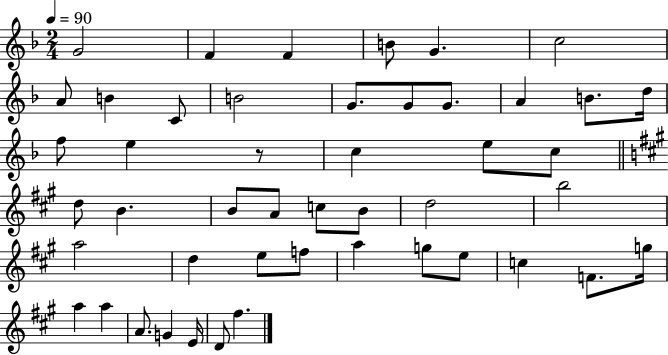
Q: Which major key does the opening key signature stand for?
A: F major